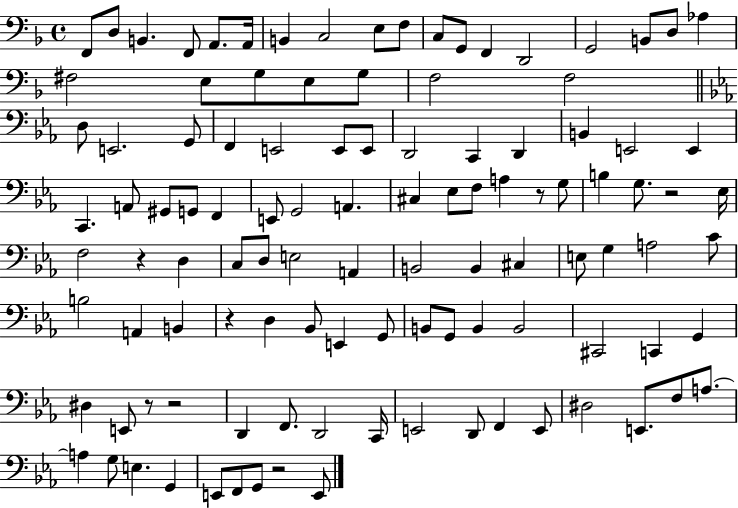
F2/e D3/e B2/q. F2/e A2/e. A2/s B2/q C3/h E3/e F3/e C3/e G2/e F2/q D2/h G2/h B2/e D3/e Ab3/q F#3/h E3/e G3/e E3/e G3/e F3/h F3/h D3/e E2/h. G2/e F2/q E2/h E2/e E2/e D2/h C2/q D2/q B2/q E2/h E2/q C2/q. A2/e G#2/e G2/e F2/q E2/e G2/h A2/q. C#3/q Eb3/e F3/e A3/q R/e G3/e B3/q G3/e. R/h Eb3/s F3/h R/q D3/q C3/e D3/e E3/h A2/q B2/h B2/q C#3/q E3/e G3/q A3/h C4/e B3/h A2/q B2/q R/q D3/q Bb2/e E2/q G2/e B2/e G2/e B2/q B2/h C#2/h C2/q G2/q D#3/q E2/e R/e R/h D2/q F2/e. D2/h C2/s E2/h D2/e F2/q E2/e D#3/h E2/e. F3/e A3/e. A3/q G3/e E3/q. G2/q E2/e F2/e G2/e R/h E2/e